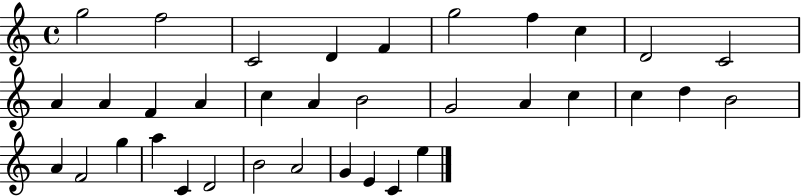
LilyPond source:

{
  \clef treble
  \time 4/4
  \defaultTimeSignature
  \key c \major
  g''2 f''2 | c'2 d'4 f'4 | g''2 f''4 c''4 | d'2 c'2 | \break a'4 a'4 f'4 a'4 | c''4 a'4 b'2 | g'2 a'4 c''4 | c''4 d''4 b'2 | \break a'4 f'2 g''4 | a''4 c'4 d'2 | b'2 a'2 | g'4 e'4 c'4 e''4 | \break \bar "|."
}